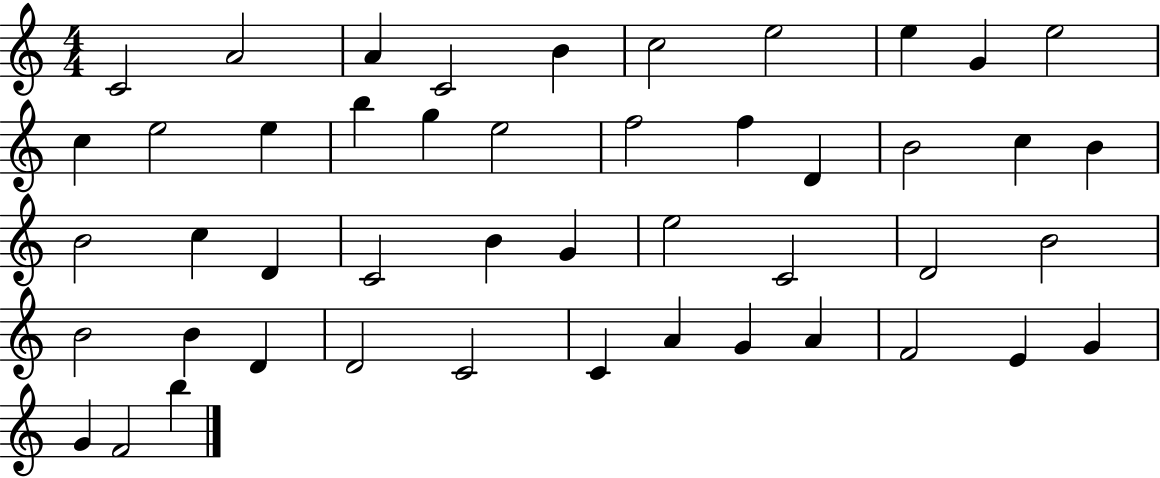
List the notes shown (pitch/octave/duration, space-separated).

C4/h A4/h A4/q C4/h B4/q C5/h E5/h E5/q G4/q E5/h C5/q E5/h E5/q B5/q G5/q E5/h F5/h F5/q D4/q B4/h C5/q B4/q B4/h C5/q D4/q C4/h B4/q G4/q E5/h C4/h D4/h B4/h B4/h B4/q D4/q D4/h C4/h C4/q A4/q G4/q A4/q F4/h E4/q G4/q G4/q F4/h B5/q